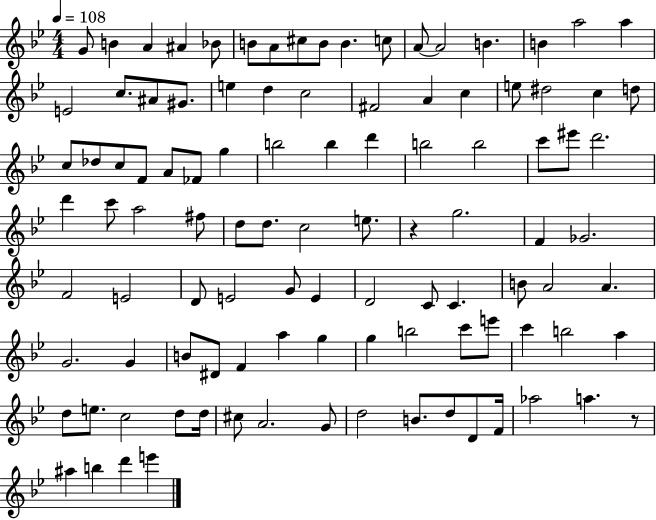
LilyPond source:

{
  \clef treble
  \numericTimeSignature
  \time 4/4
  \key bes \major
  \tempo 4 = 108
  g'8 b'4 a'4 ais'4 bes'8 | b'8 a'8 cis''8 b'8 b'4. c''8 | a'8~ a'2 b'4. | b'4 a''2 a''4 | \break e'2 c''8. ais'8 gis'8. | e''4 d''4 c''2 | fis'2 a'4 c''4 | e''8 dis''2 c''4 d''8 | \break c''8 des''8 c''8 f'8 a'8 fes'8 g''4 | b''2 b''4 d'''4 | b''2 b''2 | c'''8 eis'''8 d'''2. | \break d'''4 c'''8 a''2 fis''8 | d''8 d''8. c''2 e''8. | r4 g''2. | f'4 ges'2. | \break f'2 e'2 | d'8 e'2 g'8 e'4 | d'2 c'8 c'4. | b'8 a'2 a'4. | \break g'2. g'4 | b'8 dis'8 f'4 a''4 g''4 | g''4 b''2 c'''8 e'''8 | c'''4 b''2 a''4 | \break d''8 e''8. c''2 d''8 d''16 | cis''8 a'2. g'8 | d''2 b'8. d''8 d'8 f'16 | aes''2 a''4. r8 | \break ais''4 b''4 d'''4 e'''4 | \bar "|."
}